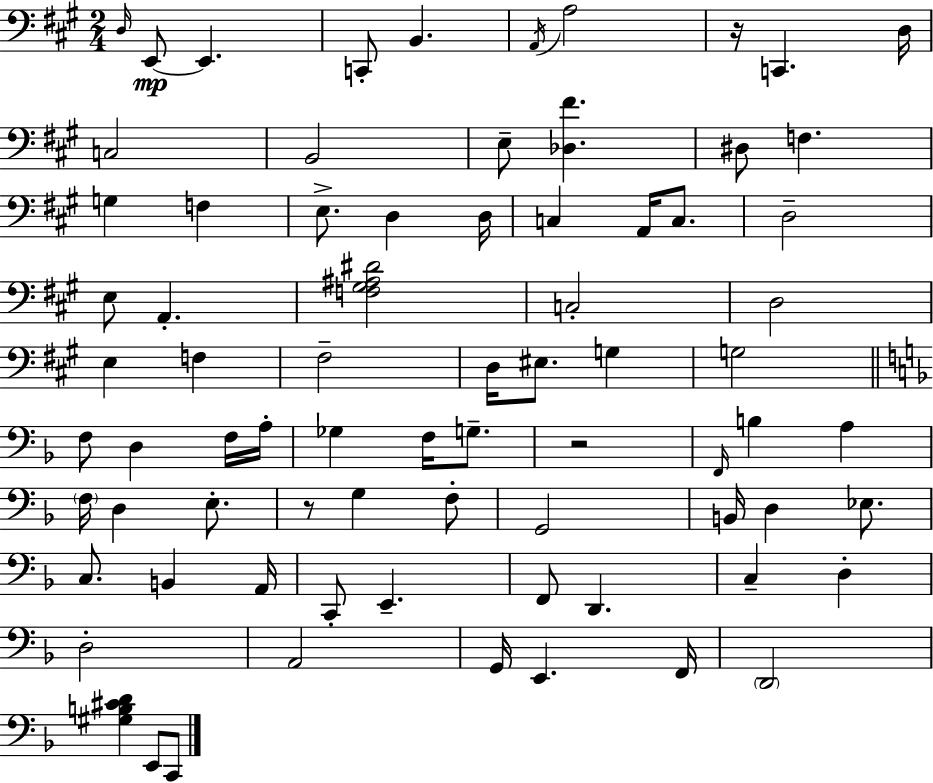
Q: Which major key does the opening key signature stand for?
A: A major